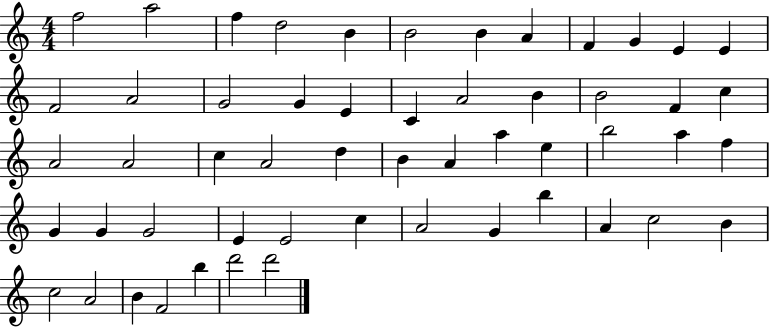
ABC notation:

X:1
T:
M:4/4
L:1/8
K:C
f4 a4 | f2 d4 B2 | B4 B2 A2 | F2 G2 E2 E2 |
F4 A4 | G4 G2 E2 | C2 A4 B2 | B4 F2 c2 |
A4 A4 | c2 A4 d2 | B2 A2 a2 e2 | b4 a2 f2 |
G2 G2 G4 | E2 E4 c2 | A4 G2 b2 | A2 c4 B2 |
c4 A4 | B2 F4 b2 | d'4 d'4 |]